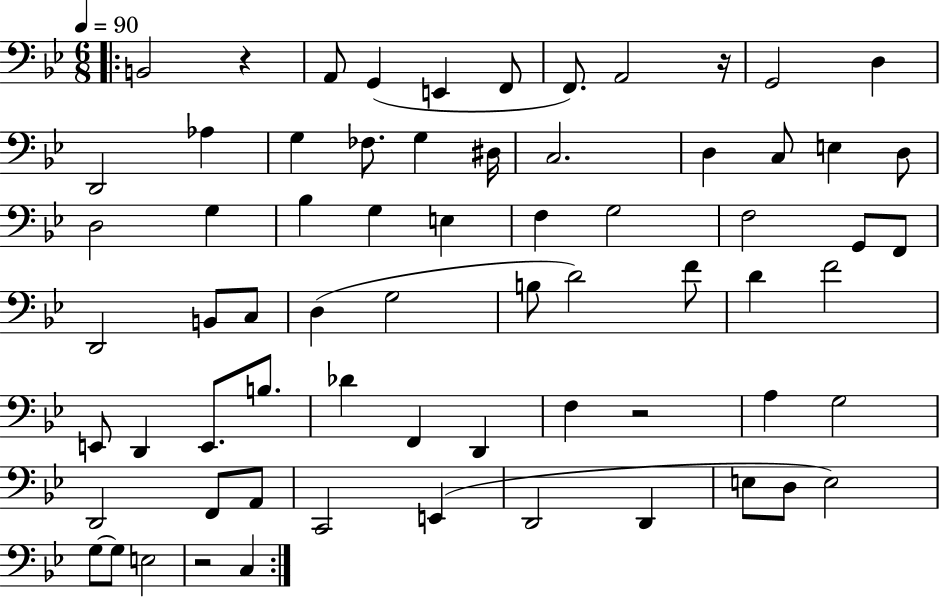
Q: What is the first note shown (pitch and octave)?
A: B2